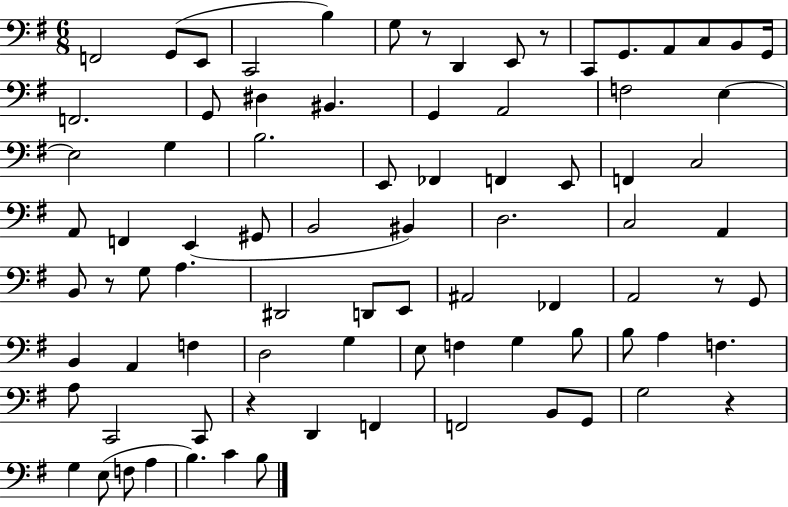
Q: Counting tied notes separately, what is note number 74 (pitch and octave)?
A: F3